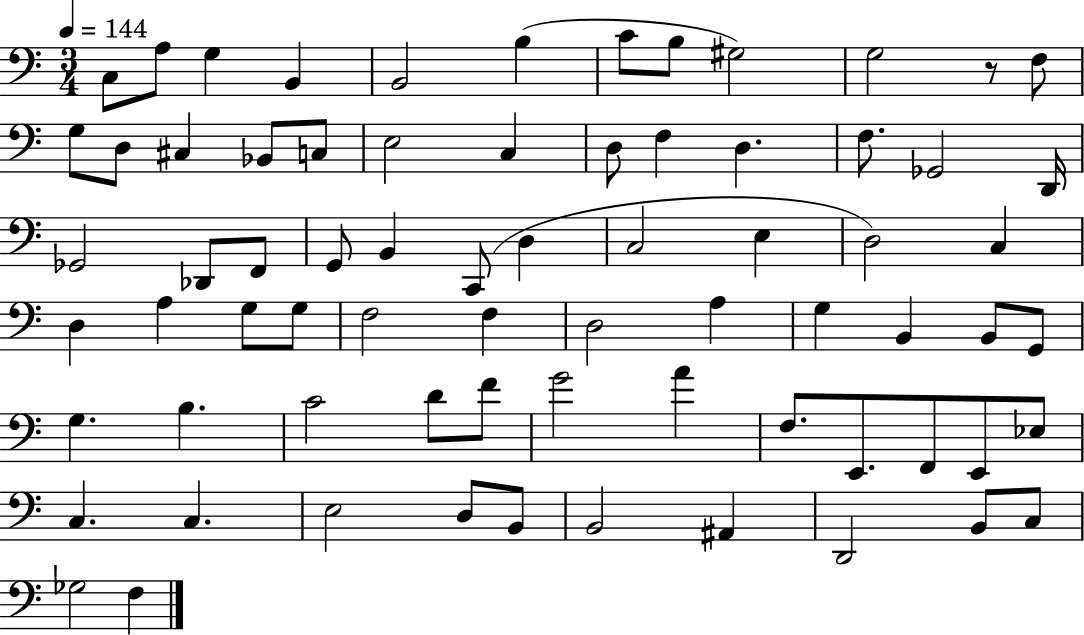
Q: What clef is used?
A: bass